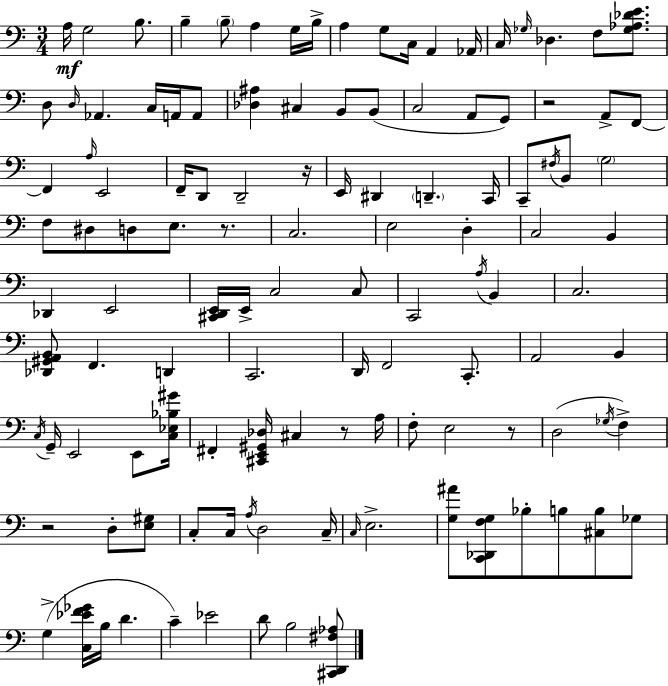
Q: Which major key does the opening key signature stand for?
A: C major